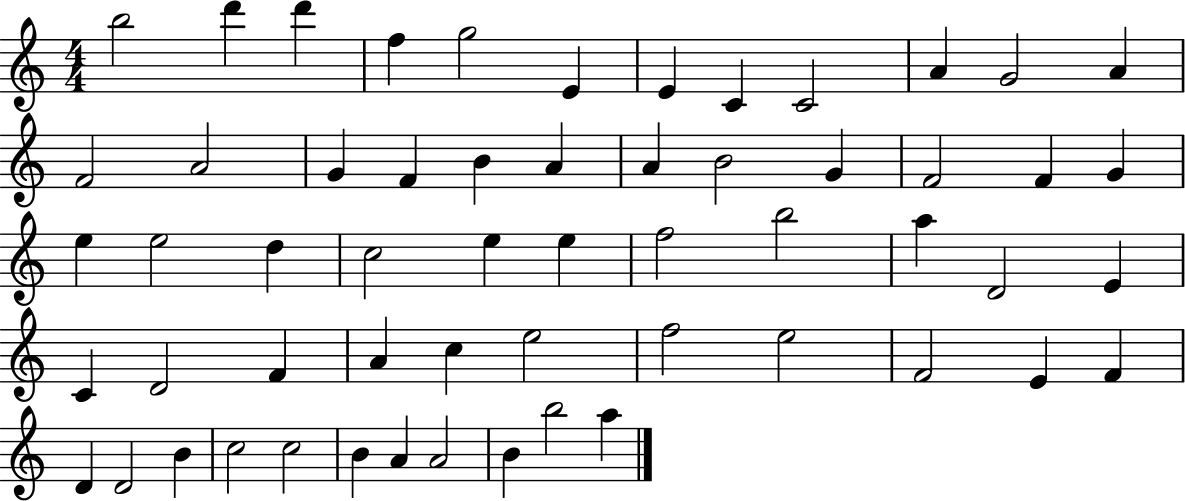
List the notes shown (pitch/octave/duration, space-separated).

B5/h D6/q D6/q F5/q G5/h E4/q E4/q C4/q C4/h A4/q G4/h A4/q F4/h A4/h G4/q F4/q B4/q A4/q A4/q B4/h G4/q F4/h F4/q G4/q E5/q E5/h D5/q C5/h E5/q E5/q F5/h B5/h A5/q D4/h E4/q C4/q D4/h F4/q A4/q C5/q E5/h F5/h E5/h F4/h E4/q F4/q D4/q D4/h B4/q C5/h C5/h B4/q A4/q A4/h B4/q B5/h A5/q